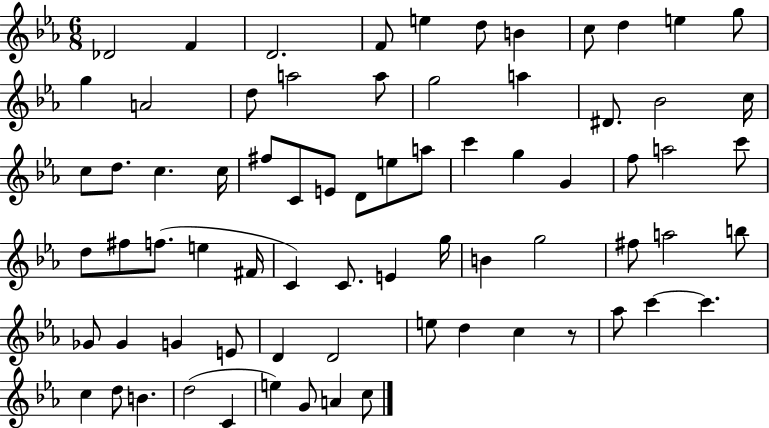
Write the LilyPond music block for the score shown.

{
  \clef treble
  \numericTimeSignature
  \time 6/8
  \key ees \major
  des'2 f'4 | d'2. | f'8 e''4 d''8 b'4 | c''8 d''4 e''4 g''8 | \break g''4 a'2 | d''8 a''2 a''8 | g''2 a''4 | dis'8. bes'2 c''16 | \break c''8 d''8. c''4. c''16 | fis''8 c'8 e'8 d'8 e''8 a''8 | c'''4 g''4 g'4 | f''8 a''2 c'''8 | \break d''8 fis''8 f''8.( e''4 fis'16 | c'4) c'8. e'4 g''16 | b'4 g''2 | fis''8 a''2 b''8 | \break ges'8 ges'4 g'4 e'8 | d'4 d'2 | e''8 d''4 c''4 r8 | aes''8 c'''4~ c'''4. | \break c''4 d''8 b'4. | d''2( c'4 | e''4) g'8 a'4 c''8 | \bar "|."
}